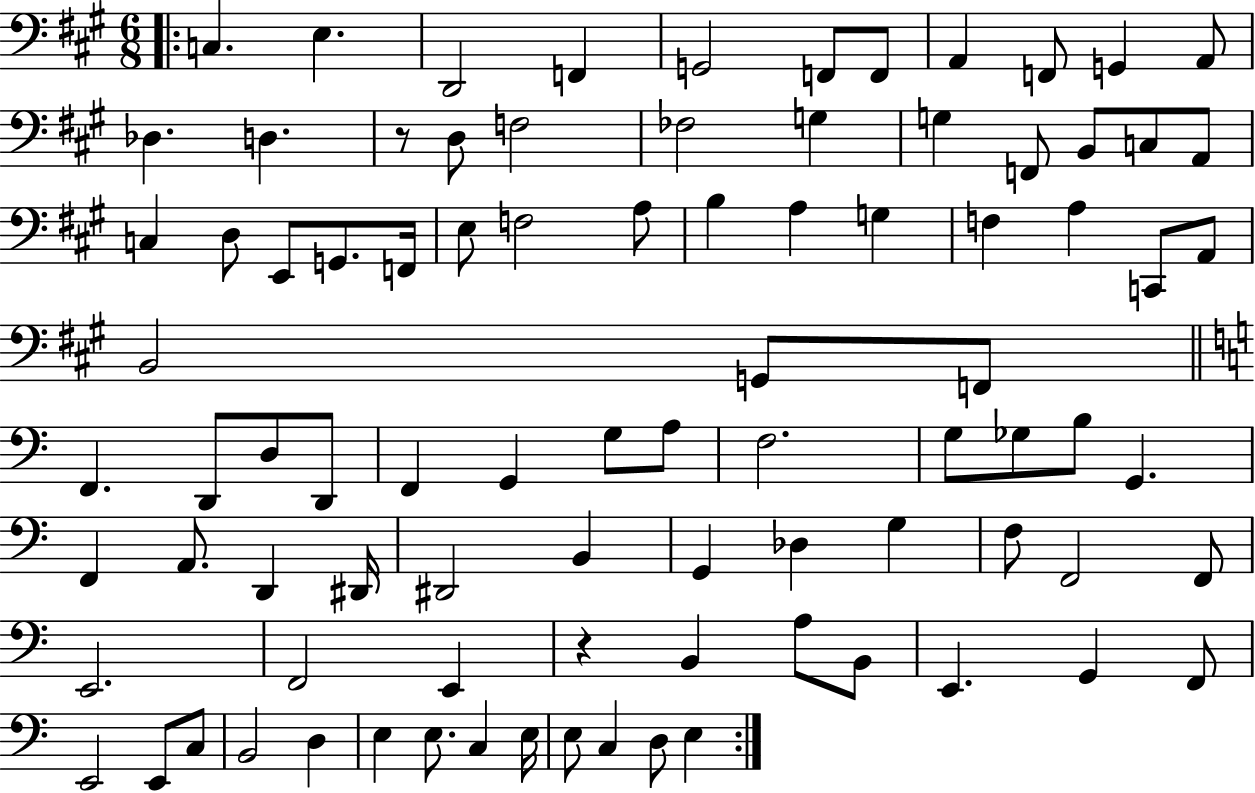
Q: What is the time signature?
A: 6/8